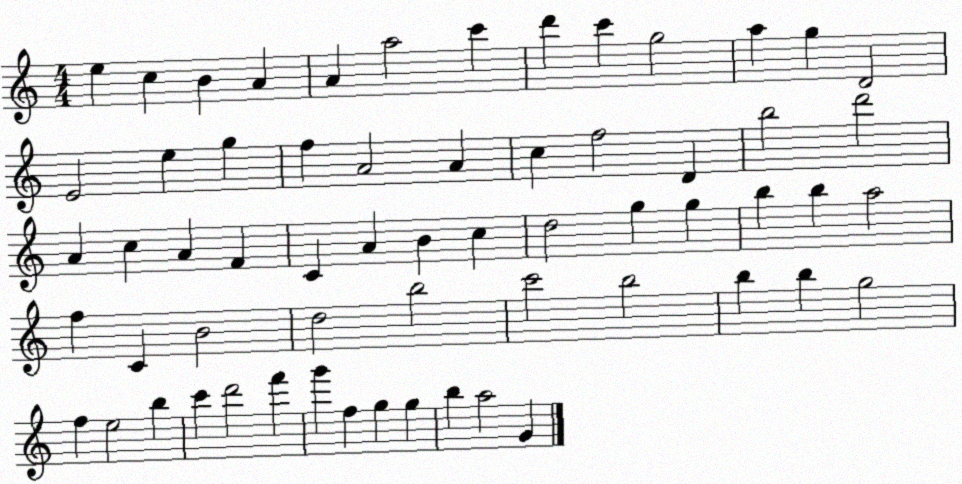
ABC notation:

X:1
T:
M:4/4
L:1/8
K:C
e2 c2 B2 A2 | A2 a4 c'2 | d'2 c'2 g4 | a2 g2 D4 |
E4 e2 g2 | f2 A4 A2 | c2 f4 D2 | b4 d'4 |
A2 c2 A2 F2 | C2 A2 B2 c2 | d4 g2 g2 | b2 b2 a4 |
f2 C2 B4 | d4 b4 | c'4 b4 | b2 b2 g4 |
f2 e4 b2 | c'2 d'4 f'2 | g'2 f2 g2 g2 | b2 a4 G2 |]